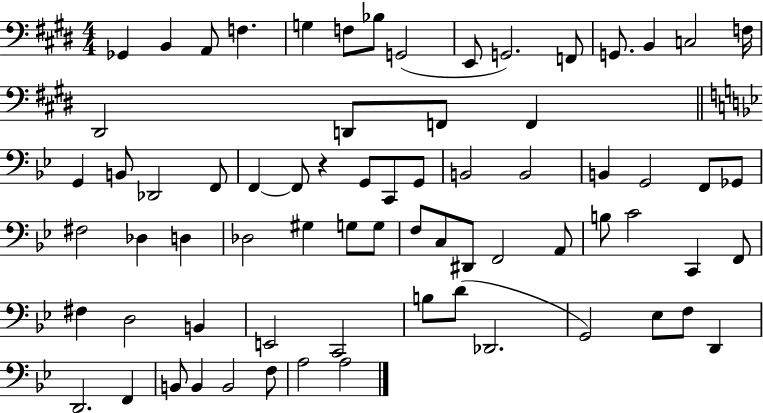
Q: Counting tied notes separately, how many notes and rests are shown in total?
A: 71